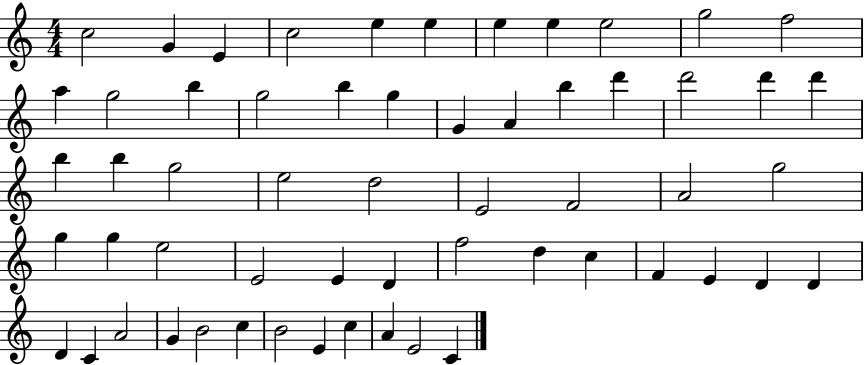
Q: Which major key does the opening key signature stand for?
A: C major